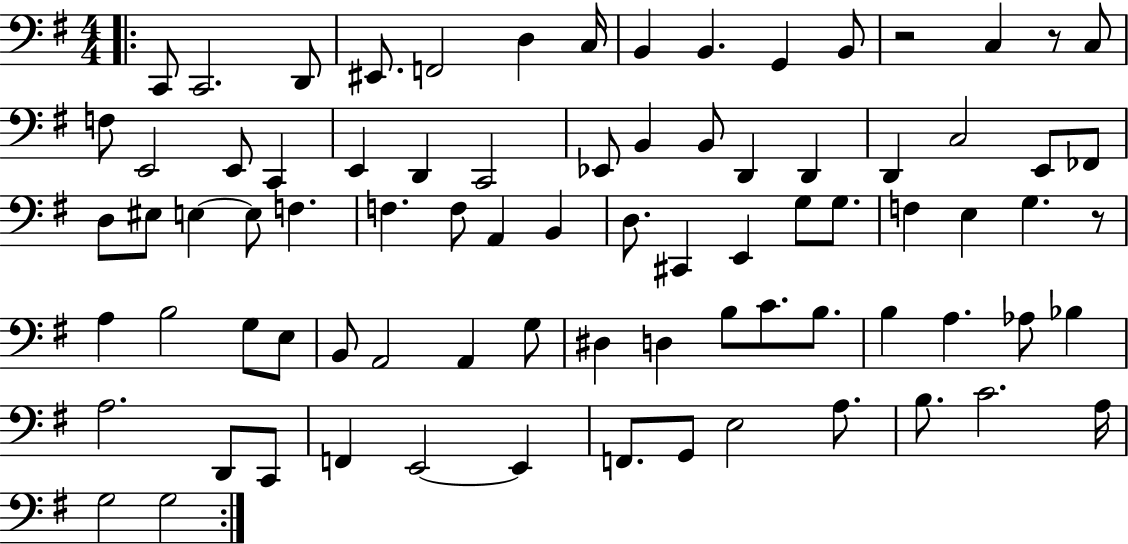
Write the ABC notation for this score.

X:1
T:
M:4/4
L:1/8
K:G clef=bass
|: C,, C,,6 D,, | ^E,,3/2 =F,,4 D,2 C,/2 | B,,2 B,,3 G,,2 B,, | z4 C,2 z C, |
=F, E,,4 E,, C,,2 | E,,2 D,,2 C,,4 | _E,, B,,2 B,, D,,2 D,,2 | D,,2 C,4 E,, _F,, |
D, ^E, =E,2- =E, =F,3 | =F,3 =F, A,,2 B,,2 | D,3/2 ^C,,2 E,,2 G, G,3/2 | =F,2 E,2 G,3 z |
A,2 B,4 G, E, | B,, A,,4 A,,2 G, | ^D,2 =D,2 B, C3/2 B,3/2 | B,2 A,3 _A, _B,2 |
A,6 D,, C,, | =F,,2 E,,4- E,,2 | =F,,3/2 G,, E,4 A,3/2 | B,3/2 C6 A,/2 |
G,4 G,4 :|